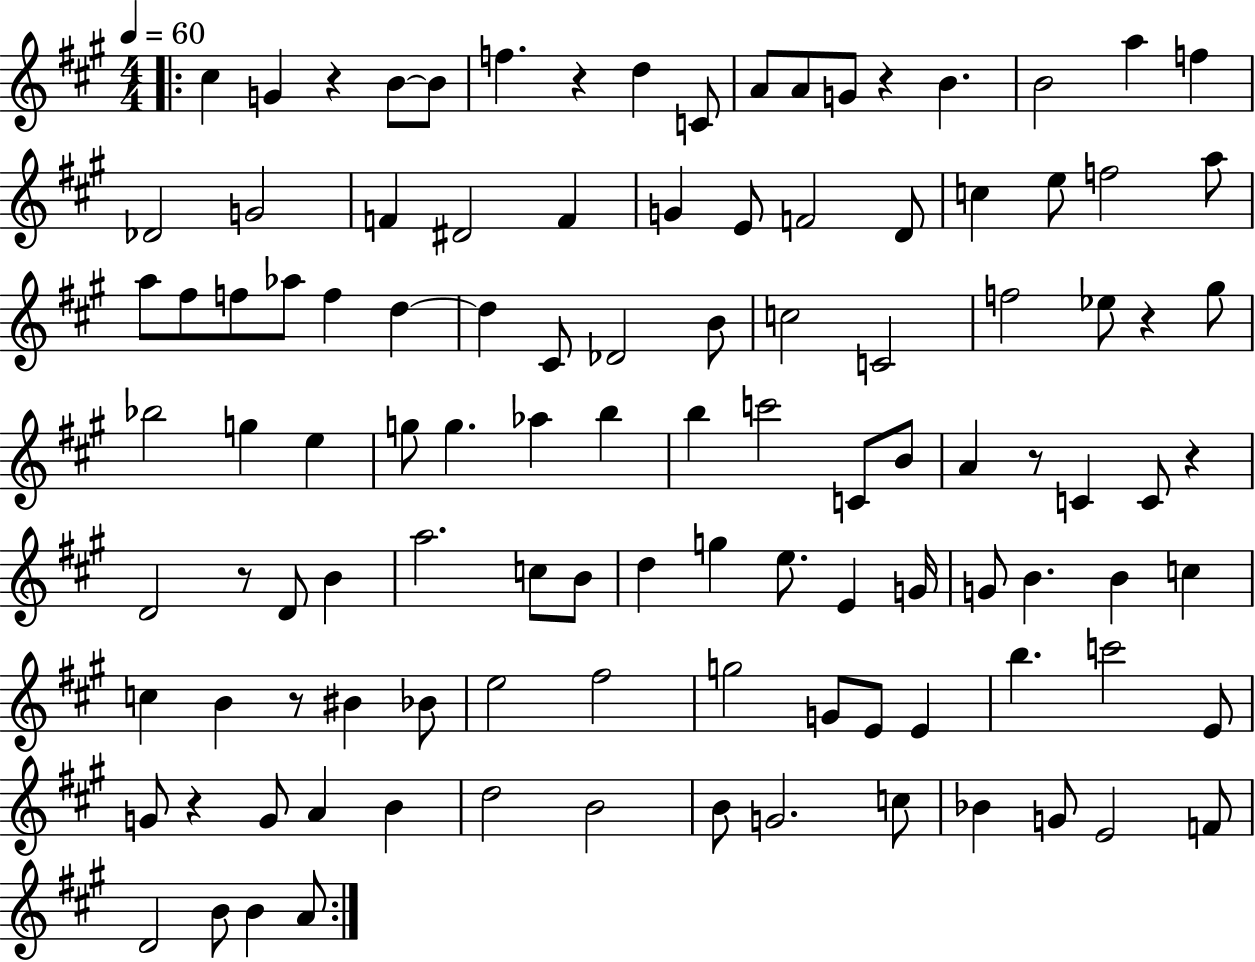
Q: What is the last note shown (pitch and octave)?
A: A4